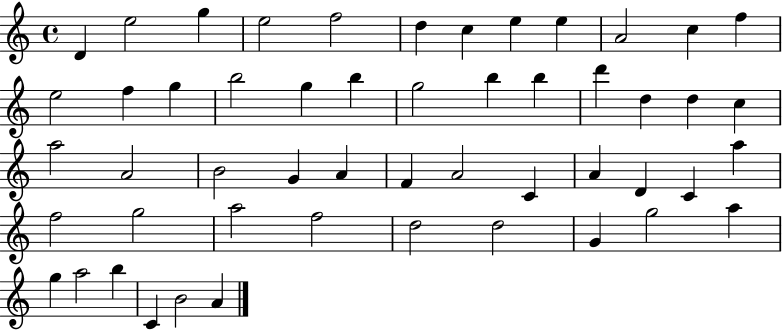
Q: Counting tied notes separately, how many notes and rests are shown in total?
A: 52